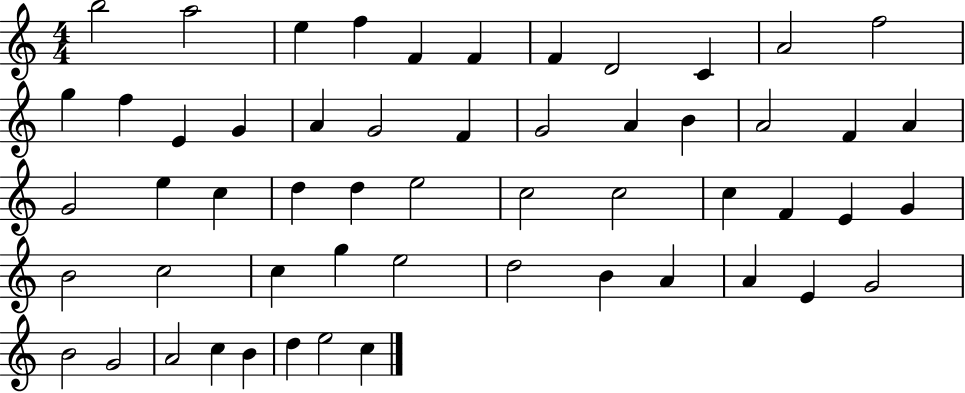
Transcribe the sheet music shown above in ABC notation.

X:1
T:
M:4/4
L:1/8
K:C
b4 a4 | e2 f2 F2 F2 | F2 D4 C2 | A4 f4 |
g2 f2 E2 G2 | A2 G4 F2 | G4 A2 B2 | A4 F2 A2 |
G4 e2 c2 | d2 d2 e4 | c4 c4 | c2 F2 E2 G2 |
B4 c4 | c2 g2 e4 | d4 B2 A2 | A2 E2 G4 |
B4 G4 | A4 c2 B2 | d2 e4 c2 |]